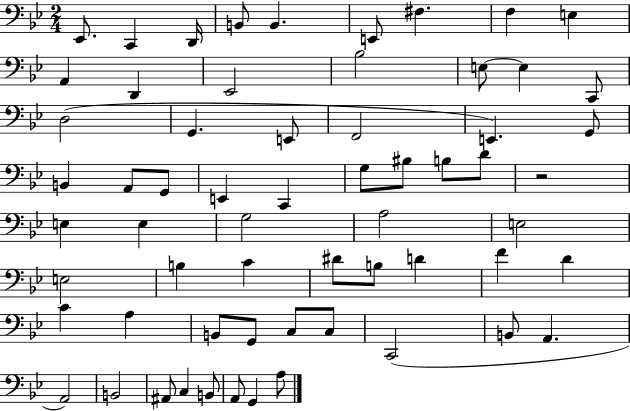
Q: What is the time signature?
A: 2/4